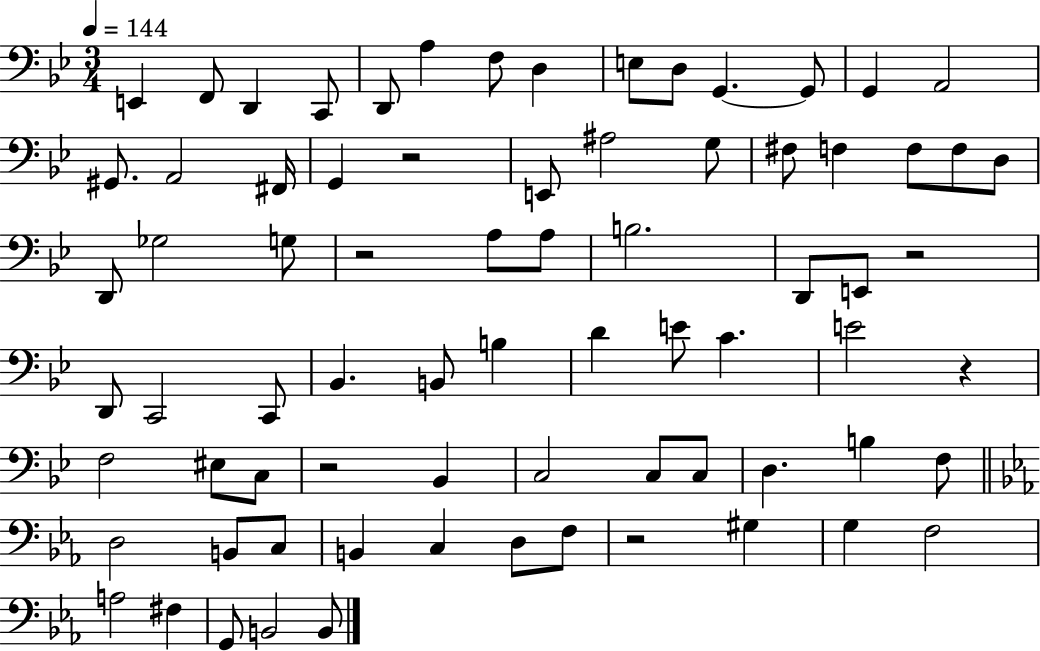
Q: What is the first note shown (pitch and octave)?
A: E2